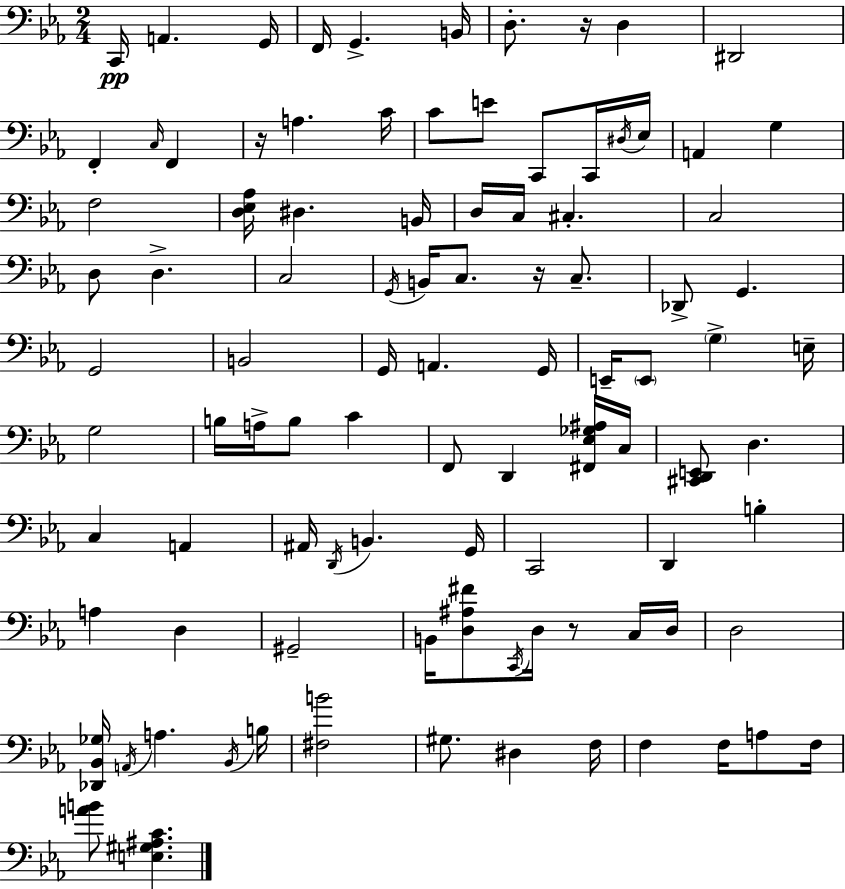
C2/s A2/q. G2/s F2/s G2/q. B2/s D3/e. R/s D3/q D#2/h F2/q {C3/s} F2/q R/s A3/q. C4/s C4/e E4/e C2/e C2/s {D#3/s} Eb3/s A2/q G3/q F3/h [D3,Eb3,Ab3]/s D#3/q. B2/s D3/s C3/s C#3/q. C3/h D3/e D3/q. C3/h {G2/s} B2/s C3/e. R/s C3/e. Db2/e G2/q. G2/h B2/h G2/s A2/q. G2/s E2/s E2/e G3/q E3/s G3/h B3/s A3/s B3/e C4/q F2/e D2/q [F#2,Eb3,Gb3,A#3]/s C3/s [C#2,D2,E2]/e D3/q. C3/q A2/q A#2/s {D2/s} B2/q. G2/s C2/h D2/q B3/q A3/q D3/q G#2/h B2/s [D3,A#3,F#4]/e {C2/s} D3/s R/e C3/s D3/s D3/h [Db2,Bb2,Gb3]/s {A2/s} A3/q. {Bb2/s} B3/s [F#3,B4]/h G#3/e. D#3/q F3/s F3/q F3/s A3/e F3/s [A4,B4]/e [E3,G#3,A#3,C4]/q.